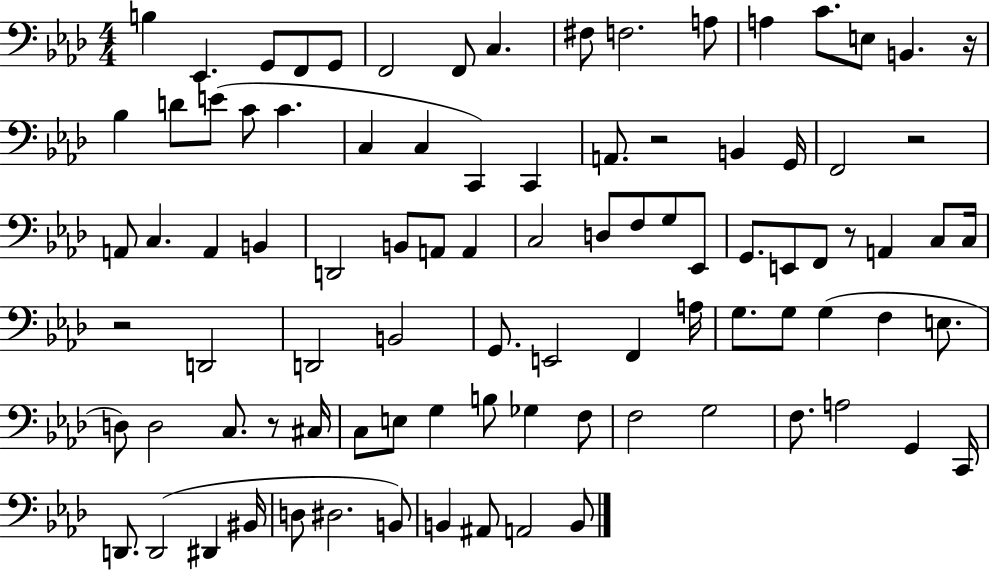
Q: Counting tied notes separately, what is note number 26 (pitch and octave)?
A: B2